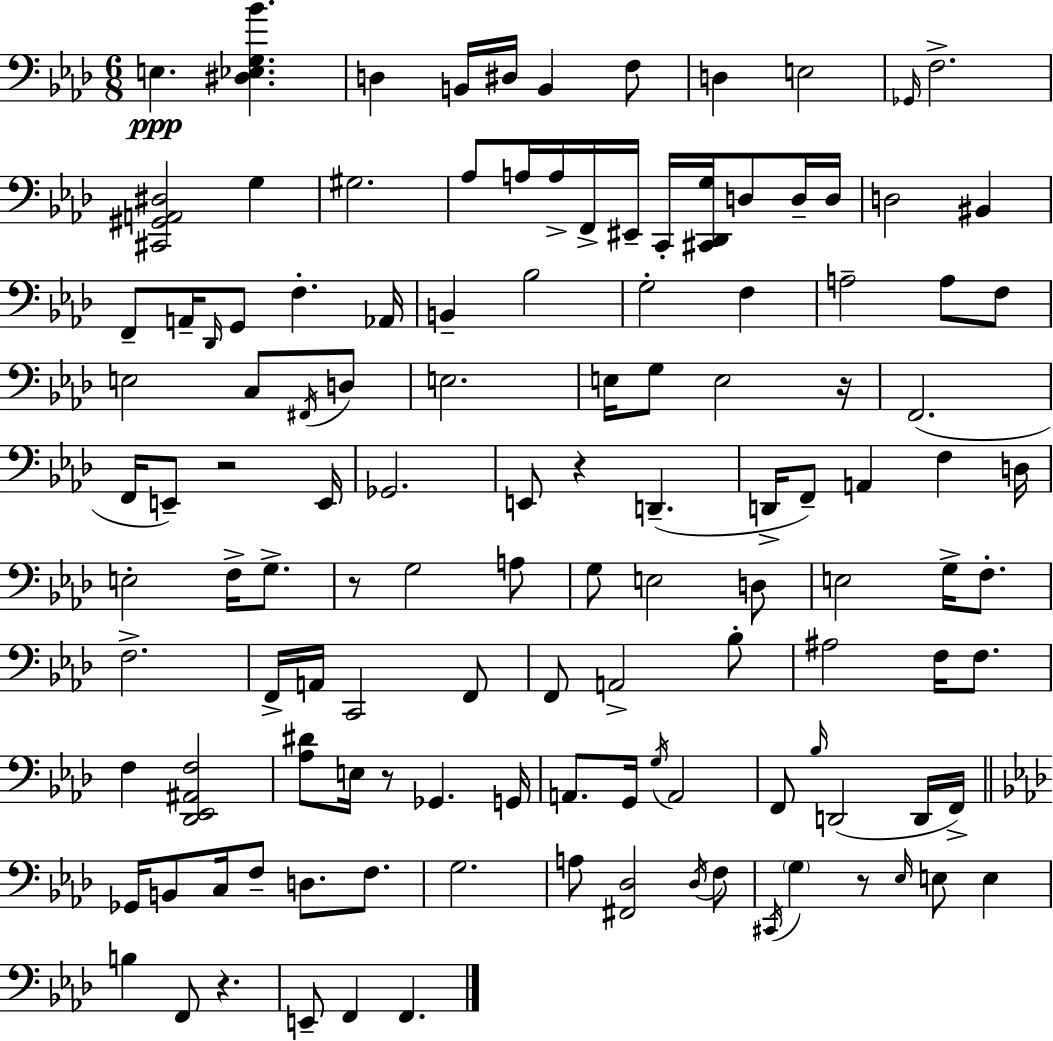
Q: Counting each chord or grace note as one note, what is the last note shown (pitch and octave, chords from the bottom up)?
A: F2